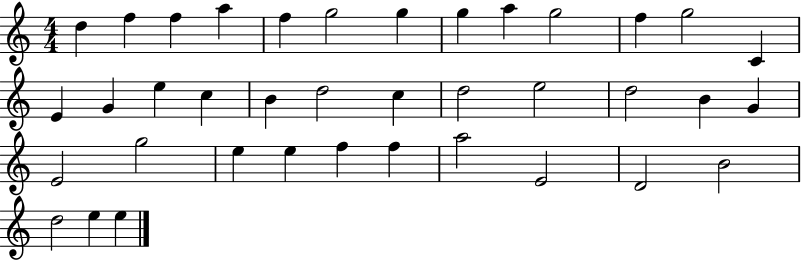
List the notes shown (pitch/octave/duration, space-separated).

D5/q F5/q F5/q A5/q F5/q G5/h G5/q G5/q A5/q G5/h F5/q G5/h C4/q E4/q G4/q E5/q C5/q B4/q D5/h C5/q D5/h E5/h D5/h B4/q G4/q E4/h G5/h E5/q E5/q F5/q F5/q A5/h E4/h D4/h B4/h D5/h E5/q E5/q